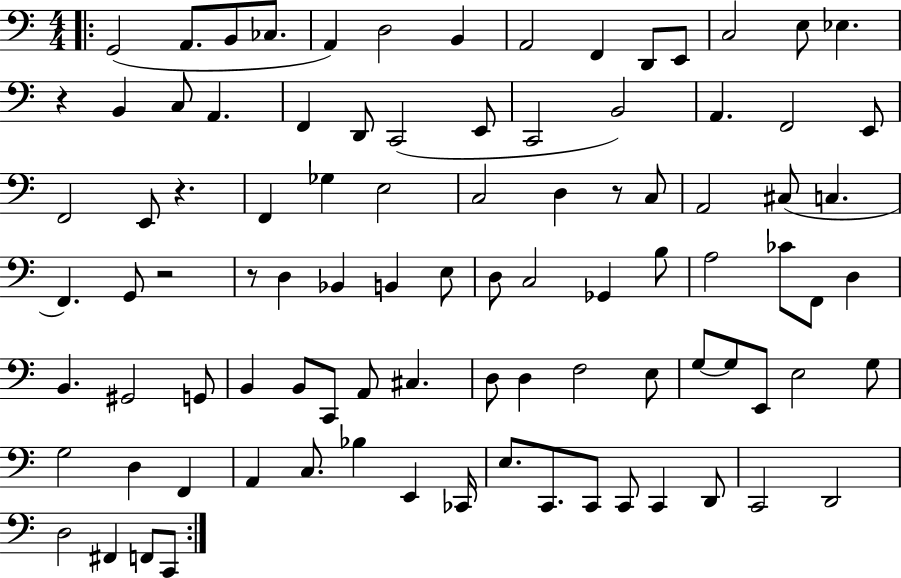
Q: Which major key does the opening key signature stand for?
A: C major